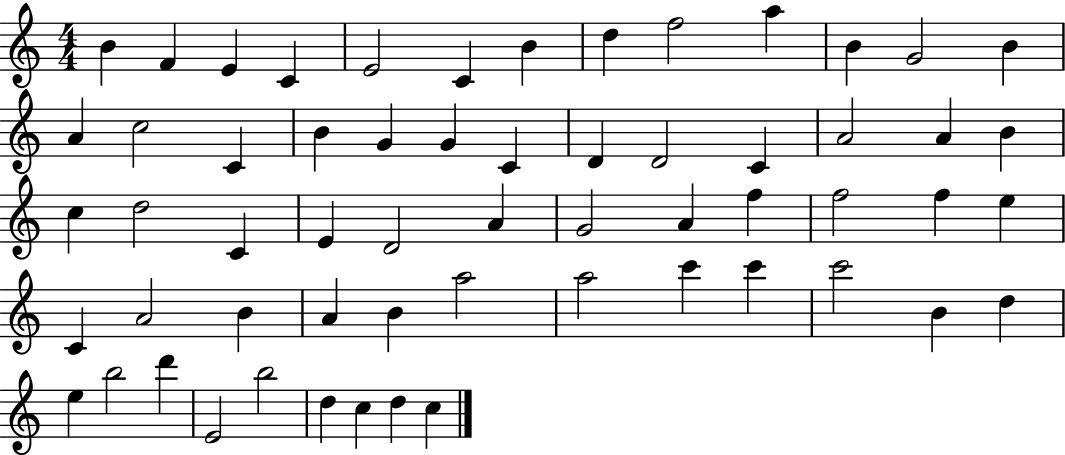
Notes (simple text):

B4/q F4/q E4/q C4/q E4/h C4/q B4/q D5/q F5/h A5/q B4/q G4/h B4/q A4/q C5/h C4/q B4/q G4/q G4/q C4/q D4/q D4/h C4/q A4/h A4/q B4/q C5/q D5/h C4/q E4/q D4/h A4/q G4/h A4/q F5/q F5/h F5/q E5/q C4/q A4/h B4/q A4/q B4/q A5/h A5/h C6/q C6/q C6/h B4/q D5/q E5/q B5/h D6/q E4/h B5/h D5/q C5/q D5/q C5/q